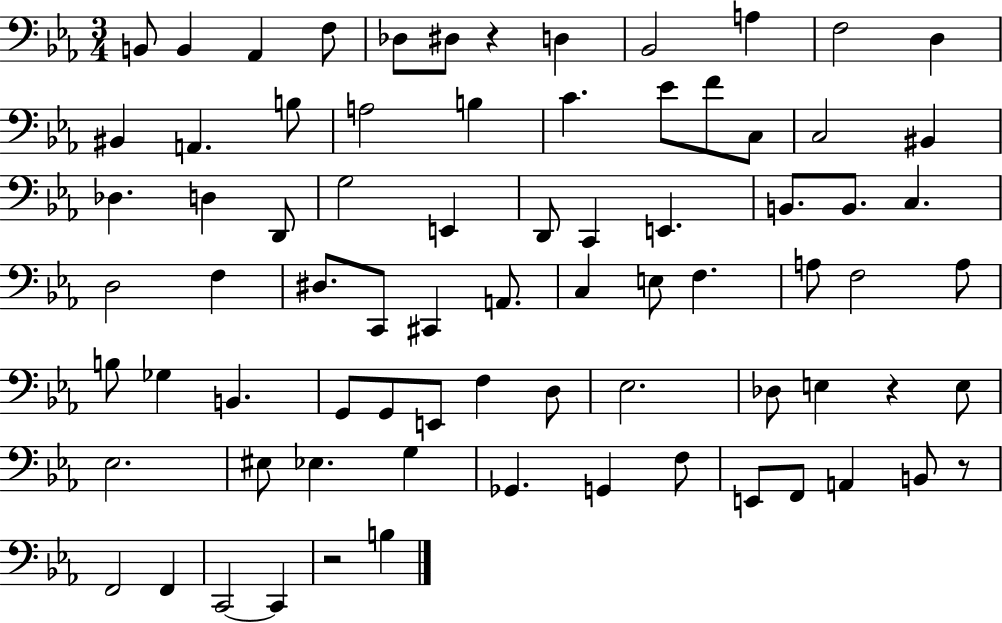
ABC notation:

X:1
T:
M:3/4
L:1/8
K:Eb clef=bass
=B,, =B,,2 A,,2 F, | _D, ^D, z2 =D,2 | B,,4 =A,2 | F,4 D,2 |
^B,,2 =A,,3 =B, | =A,4 =B,2 | C3 E F C, | C,4 ^B,,2 |
_D,3 =D,2 =D,, | G,4 =E,,2 | D,, C,,2 =E,,3 | =B,,3/2 =B,,3/2 C,3 |
D,4 F,2 | ^D,3/2 C,, ^C,,2 =A,,3/2 | C,2 =E, F,3 | =A, F,4 =A, |
=B, _G,2 =B,,3 | G,, G,, =E,, F,2 D, | E,6 | _D, =E,2 z2 =E, |
E,6 | ^E, _E,3 G,2 | _G,,3 =G,,2 F, | =E,, F,, =A,,2 =B,, z |
F,,4 F,,2 | C,,4- C,,2 | z4 =B,2 |]